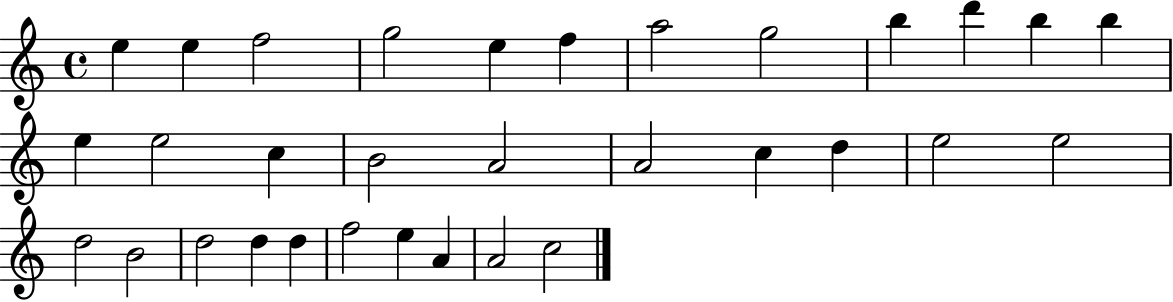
X:1
T:
M:C
L:1/8
K:C
e2 e2 f4 | g4 e2 f2 | a4 g4 | b2 d'2 b2 b2 |
e2 e4 c2 | B4 A4 | A4 c2 d2 | e4 e4 |
d4 B4 | d4 d2 d2 | f4 e2 A2 | A4 c4 |]